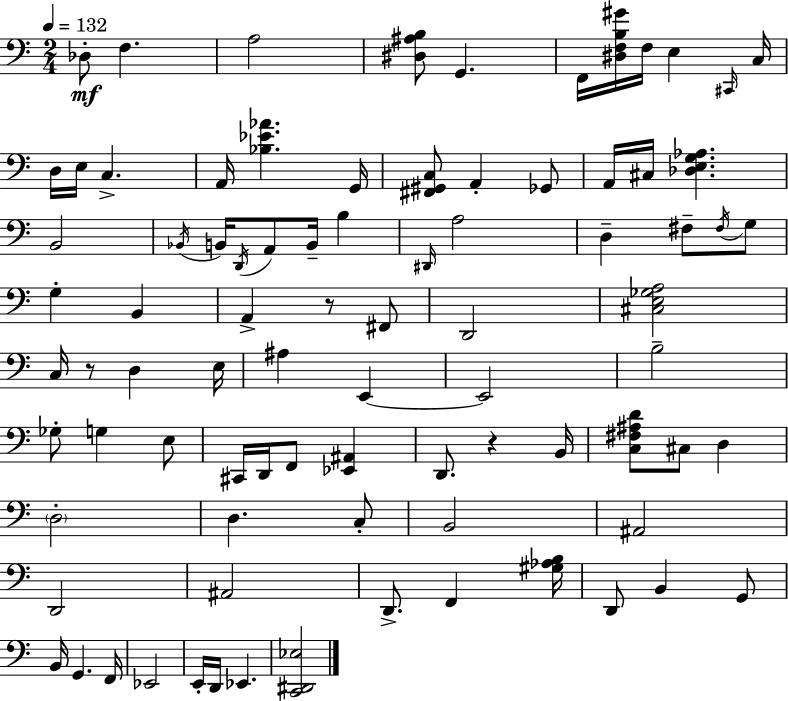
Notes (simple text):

Db3/e F3/q. A3/h [D#3,A#3,B3]/e G2/q. F2/s [D#3,F3,B3,G#4]/s F3/s E3/q {C#2/s} C3/s D3/s E3/s C3/q. A2/s [Bb3,Eb4,Ab4]/q. G2/s [F#2,G#2,C3]/e A2/q Gb2/e A2/s C#3/s [Db3,E3,G3,Ab3]/q. B2/h {Bb2/s} B2/s {D2/s} A2/e B2/s B3/q {D#2/s} A3/h D3/q F#3/e {F#3/s} G3/e G3/q B2/q A2/q R/e F#2/e D2/h [C#3,E3,Gb3,A3]/h C3/s R/e D3/q E3/s A#3/q E2/q E2/h B3/h Gb3/e G3/q E3/e C#2/s D2/s F2/e [Eb2,A#2]/q D2/e. R/q B2/s [C3,F#3,A#3,D4]/e C#3/e D3/q D3/h D3/q. C3/e B2/h A#2/h D2/h A#2/h D2/e. F2/q [G#3,Ab3,B3]/s D2/e B2/q G2/e B2/s G2/q. F2/s Eb2/h E2/s D2/s Eb2/q. [C2,D#2,Eb3]/h